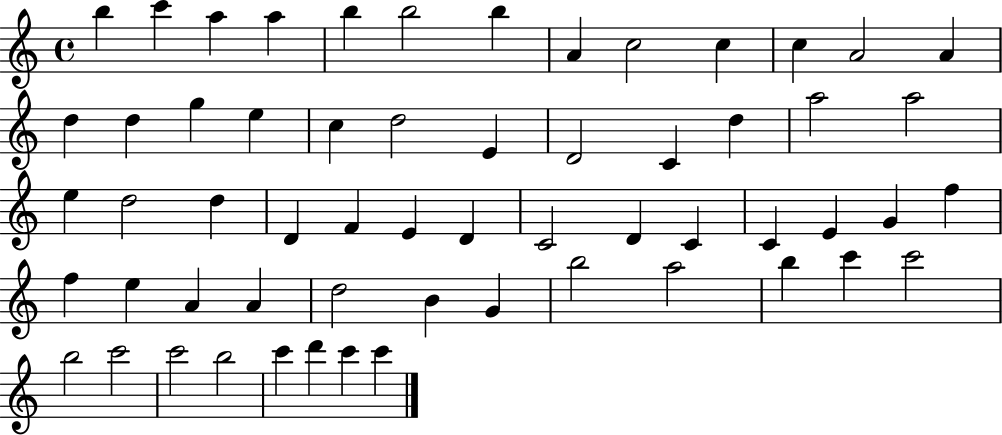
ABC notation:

X:1
T:
M:C
L:1/8
K:C
b2 c'2 a2 a2 | b2 b4 b2 | A2 c4 c2 | c2 A4 A2 |
d2 d2 g2 e2 | c2 d4 E2 | D4 C2 d2 | a4 a4 |
e2 d4 d2 | D2 F2 E2 D2 | C4 D2 C2 | C2 E2 G2 f2 |
f2 e2 A2 A2 | d4 B2 G2 | b4 a4 | b2 c'2 c'4 |
b4 c'4 | c'4 b4 | c'2 d'2 c'2 c'2 |]